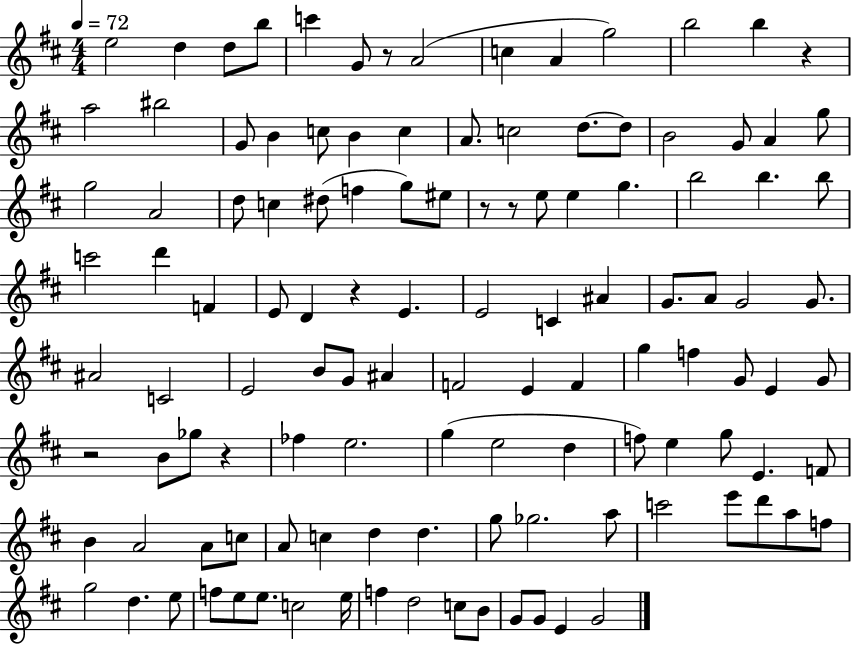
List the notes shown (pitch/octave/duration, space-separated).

E5/h D5/q D5/e B5/e C6/q G4/e R/e A4/h C5/q A4/q G5/h B5/h B5/q R/q A5/h B#5/h G4/e B4/q C5/e B4/q C5/q A4/e. C5/h D5/e. D5/e B4/h G4/e A4/q G5/e G5/h A4/h D5/e C5/q D#5/e F5/q G5/e E#5/e R/e R/e E5/e E5/q G5/q. B5/h B5/q. B5/e C6/h D6/q F4/q E4/e D4/q R/q E4/q. E4/h C4/q A#4/q G4/e. A4/e G4/h G4/e. A#4/h C4/h E4/h B4/e G4/e A#4/q F4/h E4/q F4/q G5/q F5/q G4/e E4/q G4/e R/h B4/e Gb5/e R/q Fb5/q E5/h. G5/q E5/h D5/q F5/e E5/q G5/e E4/q. F4/e B4/q A4/h A4/e C5/e A4/e C5/q D5/q D5/q. G5/e Gb5/h. A5/e C6/h E6/e D6/e A5/e F5/e G5/h D5/q. E5/e F5/e E5/e E5/e. C5/h E5/s F5/q D5/h C5/e B4/e G4/e G4/e E4/q G4/h